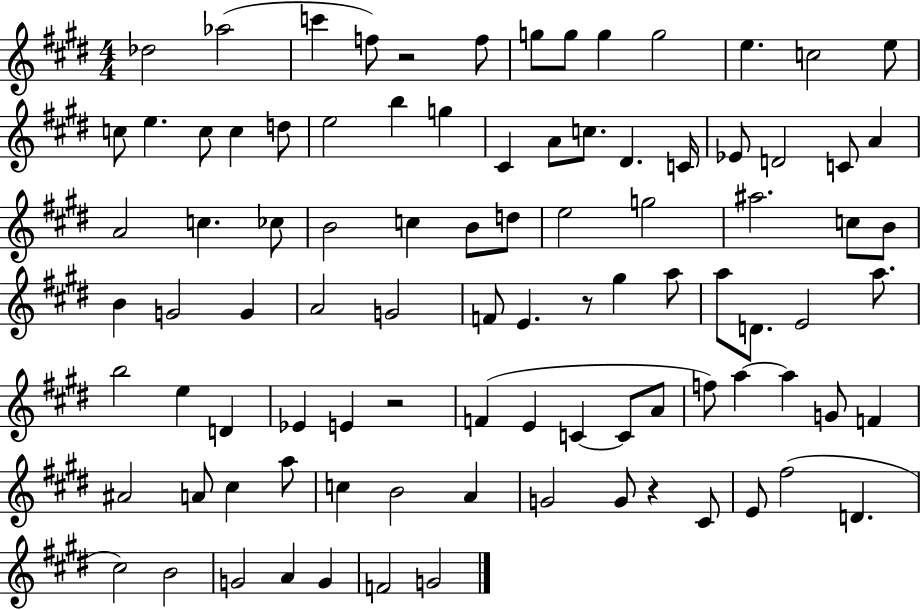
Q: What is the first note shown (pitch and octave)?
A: Db5